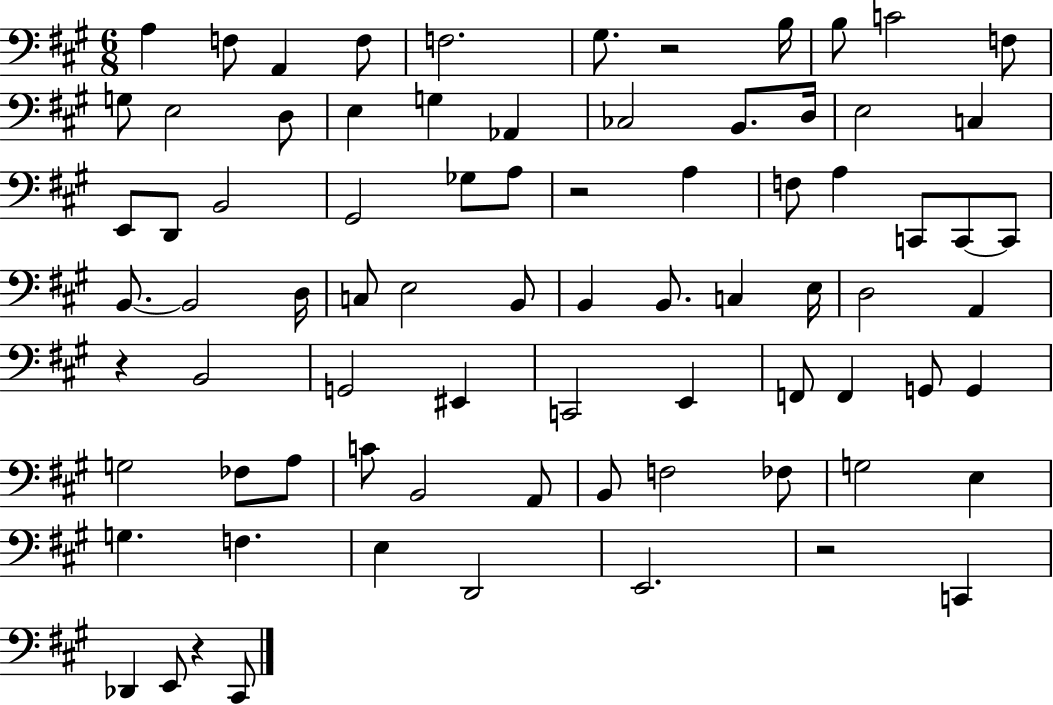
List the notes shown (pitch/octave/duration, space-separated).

A3/q F3/e A2/q F3/e F3/h. G#3/e. R/h B3/s B3/e C4/h F3/e G3/e E3/h D3/e E3/q G3/q Ab2/q Cb3/h B2/e. D3/s E3/h C3/q E2/e D2/e B2/h G#2/h Gb3/e A3/e R/h A3/q F3/e A3/q C2/e C2/e C2/e B2/e. B2/h D3/s C3/e E3/h B2/e B2/q B2/e. C3/q E3/s D3/h A2/q R/q B2/h G2/h E#2/q C2/h E2/q F2/e F2/q G2/e G2/q G3/h Fb3/e A3/e C4/e B2/h A2/e B2/e F3/h Fb3/e G3/h E3/q G3/q. F3/q. E3/q D2/h E2/h. R/h C2/q Db2/q E2/e R/q C#2/e